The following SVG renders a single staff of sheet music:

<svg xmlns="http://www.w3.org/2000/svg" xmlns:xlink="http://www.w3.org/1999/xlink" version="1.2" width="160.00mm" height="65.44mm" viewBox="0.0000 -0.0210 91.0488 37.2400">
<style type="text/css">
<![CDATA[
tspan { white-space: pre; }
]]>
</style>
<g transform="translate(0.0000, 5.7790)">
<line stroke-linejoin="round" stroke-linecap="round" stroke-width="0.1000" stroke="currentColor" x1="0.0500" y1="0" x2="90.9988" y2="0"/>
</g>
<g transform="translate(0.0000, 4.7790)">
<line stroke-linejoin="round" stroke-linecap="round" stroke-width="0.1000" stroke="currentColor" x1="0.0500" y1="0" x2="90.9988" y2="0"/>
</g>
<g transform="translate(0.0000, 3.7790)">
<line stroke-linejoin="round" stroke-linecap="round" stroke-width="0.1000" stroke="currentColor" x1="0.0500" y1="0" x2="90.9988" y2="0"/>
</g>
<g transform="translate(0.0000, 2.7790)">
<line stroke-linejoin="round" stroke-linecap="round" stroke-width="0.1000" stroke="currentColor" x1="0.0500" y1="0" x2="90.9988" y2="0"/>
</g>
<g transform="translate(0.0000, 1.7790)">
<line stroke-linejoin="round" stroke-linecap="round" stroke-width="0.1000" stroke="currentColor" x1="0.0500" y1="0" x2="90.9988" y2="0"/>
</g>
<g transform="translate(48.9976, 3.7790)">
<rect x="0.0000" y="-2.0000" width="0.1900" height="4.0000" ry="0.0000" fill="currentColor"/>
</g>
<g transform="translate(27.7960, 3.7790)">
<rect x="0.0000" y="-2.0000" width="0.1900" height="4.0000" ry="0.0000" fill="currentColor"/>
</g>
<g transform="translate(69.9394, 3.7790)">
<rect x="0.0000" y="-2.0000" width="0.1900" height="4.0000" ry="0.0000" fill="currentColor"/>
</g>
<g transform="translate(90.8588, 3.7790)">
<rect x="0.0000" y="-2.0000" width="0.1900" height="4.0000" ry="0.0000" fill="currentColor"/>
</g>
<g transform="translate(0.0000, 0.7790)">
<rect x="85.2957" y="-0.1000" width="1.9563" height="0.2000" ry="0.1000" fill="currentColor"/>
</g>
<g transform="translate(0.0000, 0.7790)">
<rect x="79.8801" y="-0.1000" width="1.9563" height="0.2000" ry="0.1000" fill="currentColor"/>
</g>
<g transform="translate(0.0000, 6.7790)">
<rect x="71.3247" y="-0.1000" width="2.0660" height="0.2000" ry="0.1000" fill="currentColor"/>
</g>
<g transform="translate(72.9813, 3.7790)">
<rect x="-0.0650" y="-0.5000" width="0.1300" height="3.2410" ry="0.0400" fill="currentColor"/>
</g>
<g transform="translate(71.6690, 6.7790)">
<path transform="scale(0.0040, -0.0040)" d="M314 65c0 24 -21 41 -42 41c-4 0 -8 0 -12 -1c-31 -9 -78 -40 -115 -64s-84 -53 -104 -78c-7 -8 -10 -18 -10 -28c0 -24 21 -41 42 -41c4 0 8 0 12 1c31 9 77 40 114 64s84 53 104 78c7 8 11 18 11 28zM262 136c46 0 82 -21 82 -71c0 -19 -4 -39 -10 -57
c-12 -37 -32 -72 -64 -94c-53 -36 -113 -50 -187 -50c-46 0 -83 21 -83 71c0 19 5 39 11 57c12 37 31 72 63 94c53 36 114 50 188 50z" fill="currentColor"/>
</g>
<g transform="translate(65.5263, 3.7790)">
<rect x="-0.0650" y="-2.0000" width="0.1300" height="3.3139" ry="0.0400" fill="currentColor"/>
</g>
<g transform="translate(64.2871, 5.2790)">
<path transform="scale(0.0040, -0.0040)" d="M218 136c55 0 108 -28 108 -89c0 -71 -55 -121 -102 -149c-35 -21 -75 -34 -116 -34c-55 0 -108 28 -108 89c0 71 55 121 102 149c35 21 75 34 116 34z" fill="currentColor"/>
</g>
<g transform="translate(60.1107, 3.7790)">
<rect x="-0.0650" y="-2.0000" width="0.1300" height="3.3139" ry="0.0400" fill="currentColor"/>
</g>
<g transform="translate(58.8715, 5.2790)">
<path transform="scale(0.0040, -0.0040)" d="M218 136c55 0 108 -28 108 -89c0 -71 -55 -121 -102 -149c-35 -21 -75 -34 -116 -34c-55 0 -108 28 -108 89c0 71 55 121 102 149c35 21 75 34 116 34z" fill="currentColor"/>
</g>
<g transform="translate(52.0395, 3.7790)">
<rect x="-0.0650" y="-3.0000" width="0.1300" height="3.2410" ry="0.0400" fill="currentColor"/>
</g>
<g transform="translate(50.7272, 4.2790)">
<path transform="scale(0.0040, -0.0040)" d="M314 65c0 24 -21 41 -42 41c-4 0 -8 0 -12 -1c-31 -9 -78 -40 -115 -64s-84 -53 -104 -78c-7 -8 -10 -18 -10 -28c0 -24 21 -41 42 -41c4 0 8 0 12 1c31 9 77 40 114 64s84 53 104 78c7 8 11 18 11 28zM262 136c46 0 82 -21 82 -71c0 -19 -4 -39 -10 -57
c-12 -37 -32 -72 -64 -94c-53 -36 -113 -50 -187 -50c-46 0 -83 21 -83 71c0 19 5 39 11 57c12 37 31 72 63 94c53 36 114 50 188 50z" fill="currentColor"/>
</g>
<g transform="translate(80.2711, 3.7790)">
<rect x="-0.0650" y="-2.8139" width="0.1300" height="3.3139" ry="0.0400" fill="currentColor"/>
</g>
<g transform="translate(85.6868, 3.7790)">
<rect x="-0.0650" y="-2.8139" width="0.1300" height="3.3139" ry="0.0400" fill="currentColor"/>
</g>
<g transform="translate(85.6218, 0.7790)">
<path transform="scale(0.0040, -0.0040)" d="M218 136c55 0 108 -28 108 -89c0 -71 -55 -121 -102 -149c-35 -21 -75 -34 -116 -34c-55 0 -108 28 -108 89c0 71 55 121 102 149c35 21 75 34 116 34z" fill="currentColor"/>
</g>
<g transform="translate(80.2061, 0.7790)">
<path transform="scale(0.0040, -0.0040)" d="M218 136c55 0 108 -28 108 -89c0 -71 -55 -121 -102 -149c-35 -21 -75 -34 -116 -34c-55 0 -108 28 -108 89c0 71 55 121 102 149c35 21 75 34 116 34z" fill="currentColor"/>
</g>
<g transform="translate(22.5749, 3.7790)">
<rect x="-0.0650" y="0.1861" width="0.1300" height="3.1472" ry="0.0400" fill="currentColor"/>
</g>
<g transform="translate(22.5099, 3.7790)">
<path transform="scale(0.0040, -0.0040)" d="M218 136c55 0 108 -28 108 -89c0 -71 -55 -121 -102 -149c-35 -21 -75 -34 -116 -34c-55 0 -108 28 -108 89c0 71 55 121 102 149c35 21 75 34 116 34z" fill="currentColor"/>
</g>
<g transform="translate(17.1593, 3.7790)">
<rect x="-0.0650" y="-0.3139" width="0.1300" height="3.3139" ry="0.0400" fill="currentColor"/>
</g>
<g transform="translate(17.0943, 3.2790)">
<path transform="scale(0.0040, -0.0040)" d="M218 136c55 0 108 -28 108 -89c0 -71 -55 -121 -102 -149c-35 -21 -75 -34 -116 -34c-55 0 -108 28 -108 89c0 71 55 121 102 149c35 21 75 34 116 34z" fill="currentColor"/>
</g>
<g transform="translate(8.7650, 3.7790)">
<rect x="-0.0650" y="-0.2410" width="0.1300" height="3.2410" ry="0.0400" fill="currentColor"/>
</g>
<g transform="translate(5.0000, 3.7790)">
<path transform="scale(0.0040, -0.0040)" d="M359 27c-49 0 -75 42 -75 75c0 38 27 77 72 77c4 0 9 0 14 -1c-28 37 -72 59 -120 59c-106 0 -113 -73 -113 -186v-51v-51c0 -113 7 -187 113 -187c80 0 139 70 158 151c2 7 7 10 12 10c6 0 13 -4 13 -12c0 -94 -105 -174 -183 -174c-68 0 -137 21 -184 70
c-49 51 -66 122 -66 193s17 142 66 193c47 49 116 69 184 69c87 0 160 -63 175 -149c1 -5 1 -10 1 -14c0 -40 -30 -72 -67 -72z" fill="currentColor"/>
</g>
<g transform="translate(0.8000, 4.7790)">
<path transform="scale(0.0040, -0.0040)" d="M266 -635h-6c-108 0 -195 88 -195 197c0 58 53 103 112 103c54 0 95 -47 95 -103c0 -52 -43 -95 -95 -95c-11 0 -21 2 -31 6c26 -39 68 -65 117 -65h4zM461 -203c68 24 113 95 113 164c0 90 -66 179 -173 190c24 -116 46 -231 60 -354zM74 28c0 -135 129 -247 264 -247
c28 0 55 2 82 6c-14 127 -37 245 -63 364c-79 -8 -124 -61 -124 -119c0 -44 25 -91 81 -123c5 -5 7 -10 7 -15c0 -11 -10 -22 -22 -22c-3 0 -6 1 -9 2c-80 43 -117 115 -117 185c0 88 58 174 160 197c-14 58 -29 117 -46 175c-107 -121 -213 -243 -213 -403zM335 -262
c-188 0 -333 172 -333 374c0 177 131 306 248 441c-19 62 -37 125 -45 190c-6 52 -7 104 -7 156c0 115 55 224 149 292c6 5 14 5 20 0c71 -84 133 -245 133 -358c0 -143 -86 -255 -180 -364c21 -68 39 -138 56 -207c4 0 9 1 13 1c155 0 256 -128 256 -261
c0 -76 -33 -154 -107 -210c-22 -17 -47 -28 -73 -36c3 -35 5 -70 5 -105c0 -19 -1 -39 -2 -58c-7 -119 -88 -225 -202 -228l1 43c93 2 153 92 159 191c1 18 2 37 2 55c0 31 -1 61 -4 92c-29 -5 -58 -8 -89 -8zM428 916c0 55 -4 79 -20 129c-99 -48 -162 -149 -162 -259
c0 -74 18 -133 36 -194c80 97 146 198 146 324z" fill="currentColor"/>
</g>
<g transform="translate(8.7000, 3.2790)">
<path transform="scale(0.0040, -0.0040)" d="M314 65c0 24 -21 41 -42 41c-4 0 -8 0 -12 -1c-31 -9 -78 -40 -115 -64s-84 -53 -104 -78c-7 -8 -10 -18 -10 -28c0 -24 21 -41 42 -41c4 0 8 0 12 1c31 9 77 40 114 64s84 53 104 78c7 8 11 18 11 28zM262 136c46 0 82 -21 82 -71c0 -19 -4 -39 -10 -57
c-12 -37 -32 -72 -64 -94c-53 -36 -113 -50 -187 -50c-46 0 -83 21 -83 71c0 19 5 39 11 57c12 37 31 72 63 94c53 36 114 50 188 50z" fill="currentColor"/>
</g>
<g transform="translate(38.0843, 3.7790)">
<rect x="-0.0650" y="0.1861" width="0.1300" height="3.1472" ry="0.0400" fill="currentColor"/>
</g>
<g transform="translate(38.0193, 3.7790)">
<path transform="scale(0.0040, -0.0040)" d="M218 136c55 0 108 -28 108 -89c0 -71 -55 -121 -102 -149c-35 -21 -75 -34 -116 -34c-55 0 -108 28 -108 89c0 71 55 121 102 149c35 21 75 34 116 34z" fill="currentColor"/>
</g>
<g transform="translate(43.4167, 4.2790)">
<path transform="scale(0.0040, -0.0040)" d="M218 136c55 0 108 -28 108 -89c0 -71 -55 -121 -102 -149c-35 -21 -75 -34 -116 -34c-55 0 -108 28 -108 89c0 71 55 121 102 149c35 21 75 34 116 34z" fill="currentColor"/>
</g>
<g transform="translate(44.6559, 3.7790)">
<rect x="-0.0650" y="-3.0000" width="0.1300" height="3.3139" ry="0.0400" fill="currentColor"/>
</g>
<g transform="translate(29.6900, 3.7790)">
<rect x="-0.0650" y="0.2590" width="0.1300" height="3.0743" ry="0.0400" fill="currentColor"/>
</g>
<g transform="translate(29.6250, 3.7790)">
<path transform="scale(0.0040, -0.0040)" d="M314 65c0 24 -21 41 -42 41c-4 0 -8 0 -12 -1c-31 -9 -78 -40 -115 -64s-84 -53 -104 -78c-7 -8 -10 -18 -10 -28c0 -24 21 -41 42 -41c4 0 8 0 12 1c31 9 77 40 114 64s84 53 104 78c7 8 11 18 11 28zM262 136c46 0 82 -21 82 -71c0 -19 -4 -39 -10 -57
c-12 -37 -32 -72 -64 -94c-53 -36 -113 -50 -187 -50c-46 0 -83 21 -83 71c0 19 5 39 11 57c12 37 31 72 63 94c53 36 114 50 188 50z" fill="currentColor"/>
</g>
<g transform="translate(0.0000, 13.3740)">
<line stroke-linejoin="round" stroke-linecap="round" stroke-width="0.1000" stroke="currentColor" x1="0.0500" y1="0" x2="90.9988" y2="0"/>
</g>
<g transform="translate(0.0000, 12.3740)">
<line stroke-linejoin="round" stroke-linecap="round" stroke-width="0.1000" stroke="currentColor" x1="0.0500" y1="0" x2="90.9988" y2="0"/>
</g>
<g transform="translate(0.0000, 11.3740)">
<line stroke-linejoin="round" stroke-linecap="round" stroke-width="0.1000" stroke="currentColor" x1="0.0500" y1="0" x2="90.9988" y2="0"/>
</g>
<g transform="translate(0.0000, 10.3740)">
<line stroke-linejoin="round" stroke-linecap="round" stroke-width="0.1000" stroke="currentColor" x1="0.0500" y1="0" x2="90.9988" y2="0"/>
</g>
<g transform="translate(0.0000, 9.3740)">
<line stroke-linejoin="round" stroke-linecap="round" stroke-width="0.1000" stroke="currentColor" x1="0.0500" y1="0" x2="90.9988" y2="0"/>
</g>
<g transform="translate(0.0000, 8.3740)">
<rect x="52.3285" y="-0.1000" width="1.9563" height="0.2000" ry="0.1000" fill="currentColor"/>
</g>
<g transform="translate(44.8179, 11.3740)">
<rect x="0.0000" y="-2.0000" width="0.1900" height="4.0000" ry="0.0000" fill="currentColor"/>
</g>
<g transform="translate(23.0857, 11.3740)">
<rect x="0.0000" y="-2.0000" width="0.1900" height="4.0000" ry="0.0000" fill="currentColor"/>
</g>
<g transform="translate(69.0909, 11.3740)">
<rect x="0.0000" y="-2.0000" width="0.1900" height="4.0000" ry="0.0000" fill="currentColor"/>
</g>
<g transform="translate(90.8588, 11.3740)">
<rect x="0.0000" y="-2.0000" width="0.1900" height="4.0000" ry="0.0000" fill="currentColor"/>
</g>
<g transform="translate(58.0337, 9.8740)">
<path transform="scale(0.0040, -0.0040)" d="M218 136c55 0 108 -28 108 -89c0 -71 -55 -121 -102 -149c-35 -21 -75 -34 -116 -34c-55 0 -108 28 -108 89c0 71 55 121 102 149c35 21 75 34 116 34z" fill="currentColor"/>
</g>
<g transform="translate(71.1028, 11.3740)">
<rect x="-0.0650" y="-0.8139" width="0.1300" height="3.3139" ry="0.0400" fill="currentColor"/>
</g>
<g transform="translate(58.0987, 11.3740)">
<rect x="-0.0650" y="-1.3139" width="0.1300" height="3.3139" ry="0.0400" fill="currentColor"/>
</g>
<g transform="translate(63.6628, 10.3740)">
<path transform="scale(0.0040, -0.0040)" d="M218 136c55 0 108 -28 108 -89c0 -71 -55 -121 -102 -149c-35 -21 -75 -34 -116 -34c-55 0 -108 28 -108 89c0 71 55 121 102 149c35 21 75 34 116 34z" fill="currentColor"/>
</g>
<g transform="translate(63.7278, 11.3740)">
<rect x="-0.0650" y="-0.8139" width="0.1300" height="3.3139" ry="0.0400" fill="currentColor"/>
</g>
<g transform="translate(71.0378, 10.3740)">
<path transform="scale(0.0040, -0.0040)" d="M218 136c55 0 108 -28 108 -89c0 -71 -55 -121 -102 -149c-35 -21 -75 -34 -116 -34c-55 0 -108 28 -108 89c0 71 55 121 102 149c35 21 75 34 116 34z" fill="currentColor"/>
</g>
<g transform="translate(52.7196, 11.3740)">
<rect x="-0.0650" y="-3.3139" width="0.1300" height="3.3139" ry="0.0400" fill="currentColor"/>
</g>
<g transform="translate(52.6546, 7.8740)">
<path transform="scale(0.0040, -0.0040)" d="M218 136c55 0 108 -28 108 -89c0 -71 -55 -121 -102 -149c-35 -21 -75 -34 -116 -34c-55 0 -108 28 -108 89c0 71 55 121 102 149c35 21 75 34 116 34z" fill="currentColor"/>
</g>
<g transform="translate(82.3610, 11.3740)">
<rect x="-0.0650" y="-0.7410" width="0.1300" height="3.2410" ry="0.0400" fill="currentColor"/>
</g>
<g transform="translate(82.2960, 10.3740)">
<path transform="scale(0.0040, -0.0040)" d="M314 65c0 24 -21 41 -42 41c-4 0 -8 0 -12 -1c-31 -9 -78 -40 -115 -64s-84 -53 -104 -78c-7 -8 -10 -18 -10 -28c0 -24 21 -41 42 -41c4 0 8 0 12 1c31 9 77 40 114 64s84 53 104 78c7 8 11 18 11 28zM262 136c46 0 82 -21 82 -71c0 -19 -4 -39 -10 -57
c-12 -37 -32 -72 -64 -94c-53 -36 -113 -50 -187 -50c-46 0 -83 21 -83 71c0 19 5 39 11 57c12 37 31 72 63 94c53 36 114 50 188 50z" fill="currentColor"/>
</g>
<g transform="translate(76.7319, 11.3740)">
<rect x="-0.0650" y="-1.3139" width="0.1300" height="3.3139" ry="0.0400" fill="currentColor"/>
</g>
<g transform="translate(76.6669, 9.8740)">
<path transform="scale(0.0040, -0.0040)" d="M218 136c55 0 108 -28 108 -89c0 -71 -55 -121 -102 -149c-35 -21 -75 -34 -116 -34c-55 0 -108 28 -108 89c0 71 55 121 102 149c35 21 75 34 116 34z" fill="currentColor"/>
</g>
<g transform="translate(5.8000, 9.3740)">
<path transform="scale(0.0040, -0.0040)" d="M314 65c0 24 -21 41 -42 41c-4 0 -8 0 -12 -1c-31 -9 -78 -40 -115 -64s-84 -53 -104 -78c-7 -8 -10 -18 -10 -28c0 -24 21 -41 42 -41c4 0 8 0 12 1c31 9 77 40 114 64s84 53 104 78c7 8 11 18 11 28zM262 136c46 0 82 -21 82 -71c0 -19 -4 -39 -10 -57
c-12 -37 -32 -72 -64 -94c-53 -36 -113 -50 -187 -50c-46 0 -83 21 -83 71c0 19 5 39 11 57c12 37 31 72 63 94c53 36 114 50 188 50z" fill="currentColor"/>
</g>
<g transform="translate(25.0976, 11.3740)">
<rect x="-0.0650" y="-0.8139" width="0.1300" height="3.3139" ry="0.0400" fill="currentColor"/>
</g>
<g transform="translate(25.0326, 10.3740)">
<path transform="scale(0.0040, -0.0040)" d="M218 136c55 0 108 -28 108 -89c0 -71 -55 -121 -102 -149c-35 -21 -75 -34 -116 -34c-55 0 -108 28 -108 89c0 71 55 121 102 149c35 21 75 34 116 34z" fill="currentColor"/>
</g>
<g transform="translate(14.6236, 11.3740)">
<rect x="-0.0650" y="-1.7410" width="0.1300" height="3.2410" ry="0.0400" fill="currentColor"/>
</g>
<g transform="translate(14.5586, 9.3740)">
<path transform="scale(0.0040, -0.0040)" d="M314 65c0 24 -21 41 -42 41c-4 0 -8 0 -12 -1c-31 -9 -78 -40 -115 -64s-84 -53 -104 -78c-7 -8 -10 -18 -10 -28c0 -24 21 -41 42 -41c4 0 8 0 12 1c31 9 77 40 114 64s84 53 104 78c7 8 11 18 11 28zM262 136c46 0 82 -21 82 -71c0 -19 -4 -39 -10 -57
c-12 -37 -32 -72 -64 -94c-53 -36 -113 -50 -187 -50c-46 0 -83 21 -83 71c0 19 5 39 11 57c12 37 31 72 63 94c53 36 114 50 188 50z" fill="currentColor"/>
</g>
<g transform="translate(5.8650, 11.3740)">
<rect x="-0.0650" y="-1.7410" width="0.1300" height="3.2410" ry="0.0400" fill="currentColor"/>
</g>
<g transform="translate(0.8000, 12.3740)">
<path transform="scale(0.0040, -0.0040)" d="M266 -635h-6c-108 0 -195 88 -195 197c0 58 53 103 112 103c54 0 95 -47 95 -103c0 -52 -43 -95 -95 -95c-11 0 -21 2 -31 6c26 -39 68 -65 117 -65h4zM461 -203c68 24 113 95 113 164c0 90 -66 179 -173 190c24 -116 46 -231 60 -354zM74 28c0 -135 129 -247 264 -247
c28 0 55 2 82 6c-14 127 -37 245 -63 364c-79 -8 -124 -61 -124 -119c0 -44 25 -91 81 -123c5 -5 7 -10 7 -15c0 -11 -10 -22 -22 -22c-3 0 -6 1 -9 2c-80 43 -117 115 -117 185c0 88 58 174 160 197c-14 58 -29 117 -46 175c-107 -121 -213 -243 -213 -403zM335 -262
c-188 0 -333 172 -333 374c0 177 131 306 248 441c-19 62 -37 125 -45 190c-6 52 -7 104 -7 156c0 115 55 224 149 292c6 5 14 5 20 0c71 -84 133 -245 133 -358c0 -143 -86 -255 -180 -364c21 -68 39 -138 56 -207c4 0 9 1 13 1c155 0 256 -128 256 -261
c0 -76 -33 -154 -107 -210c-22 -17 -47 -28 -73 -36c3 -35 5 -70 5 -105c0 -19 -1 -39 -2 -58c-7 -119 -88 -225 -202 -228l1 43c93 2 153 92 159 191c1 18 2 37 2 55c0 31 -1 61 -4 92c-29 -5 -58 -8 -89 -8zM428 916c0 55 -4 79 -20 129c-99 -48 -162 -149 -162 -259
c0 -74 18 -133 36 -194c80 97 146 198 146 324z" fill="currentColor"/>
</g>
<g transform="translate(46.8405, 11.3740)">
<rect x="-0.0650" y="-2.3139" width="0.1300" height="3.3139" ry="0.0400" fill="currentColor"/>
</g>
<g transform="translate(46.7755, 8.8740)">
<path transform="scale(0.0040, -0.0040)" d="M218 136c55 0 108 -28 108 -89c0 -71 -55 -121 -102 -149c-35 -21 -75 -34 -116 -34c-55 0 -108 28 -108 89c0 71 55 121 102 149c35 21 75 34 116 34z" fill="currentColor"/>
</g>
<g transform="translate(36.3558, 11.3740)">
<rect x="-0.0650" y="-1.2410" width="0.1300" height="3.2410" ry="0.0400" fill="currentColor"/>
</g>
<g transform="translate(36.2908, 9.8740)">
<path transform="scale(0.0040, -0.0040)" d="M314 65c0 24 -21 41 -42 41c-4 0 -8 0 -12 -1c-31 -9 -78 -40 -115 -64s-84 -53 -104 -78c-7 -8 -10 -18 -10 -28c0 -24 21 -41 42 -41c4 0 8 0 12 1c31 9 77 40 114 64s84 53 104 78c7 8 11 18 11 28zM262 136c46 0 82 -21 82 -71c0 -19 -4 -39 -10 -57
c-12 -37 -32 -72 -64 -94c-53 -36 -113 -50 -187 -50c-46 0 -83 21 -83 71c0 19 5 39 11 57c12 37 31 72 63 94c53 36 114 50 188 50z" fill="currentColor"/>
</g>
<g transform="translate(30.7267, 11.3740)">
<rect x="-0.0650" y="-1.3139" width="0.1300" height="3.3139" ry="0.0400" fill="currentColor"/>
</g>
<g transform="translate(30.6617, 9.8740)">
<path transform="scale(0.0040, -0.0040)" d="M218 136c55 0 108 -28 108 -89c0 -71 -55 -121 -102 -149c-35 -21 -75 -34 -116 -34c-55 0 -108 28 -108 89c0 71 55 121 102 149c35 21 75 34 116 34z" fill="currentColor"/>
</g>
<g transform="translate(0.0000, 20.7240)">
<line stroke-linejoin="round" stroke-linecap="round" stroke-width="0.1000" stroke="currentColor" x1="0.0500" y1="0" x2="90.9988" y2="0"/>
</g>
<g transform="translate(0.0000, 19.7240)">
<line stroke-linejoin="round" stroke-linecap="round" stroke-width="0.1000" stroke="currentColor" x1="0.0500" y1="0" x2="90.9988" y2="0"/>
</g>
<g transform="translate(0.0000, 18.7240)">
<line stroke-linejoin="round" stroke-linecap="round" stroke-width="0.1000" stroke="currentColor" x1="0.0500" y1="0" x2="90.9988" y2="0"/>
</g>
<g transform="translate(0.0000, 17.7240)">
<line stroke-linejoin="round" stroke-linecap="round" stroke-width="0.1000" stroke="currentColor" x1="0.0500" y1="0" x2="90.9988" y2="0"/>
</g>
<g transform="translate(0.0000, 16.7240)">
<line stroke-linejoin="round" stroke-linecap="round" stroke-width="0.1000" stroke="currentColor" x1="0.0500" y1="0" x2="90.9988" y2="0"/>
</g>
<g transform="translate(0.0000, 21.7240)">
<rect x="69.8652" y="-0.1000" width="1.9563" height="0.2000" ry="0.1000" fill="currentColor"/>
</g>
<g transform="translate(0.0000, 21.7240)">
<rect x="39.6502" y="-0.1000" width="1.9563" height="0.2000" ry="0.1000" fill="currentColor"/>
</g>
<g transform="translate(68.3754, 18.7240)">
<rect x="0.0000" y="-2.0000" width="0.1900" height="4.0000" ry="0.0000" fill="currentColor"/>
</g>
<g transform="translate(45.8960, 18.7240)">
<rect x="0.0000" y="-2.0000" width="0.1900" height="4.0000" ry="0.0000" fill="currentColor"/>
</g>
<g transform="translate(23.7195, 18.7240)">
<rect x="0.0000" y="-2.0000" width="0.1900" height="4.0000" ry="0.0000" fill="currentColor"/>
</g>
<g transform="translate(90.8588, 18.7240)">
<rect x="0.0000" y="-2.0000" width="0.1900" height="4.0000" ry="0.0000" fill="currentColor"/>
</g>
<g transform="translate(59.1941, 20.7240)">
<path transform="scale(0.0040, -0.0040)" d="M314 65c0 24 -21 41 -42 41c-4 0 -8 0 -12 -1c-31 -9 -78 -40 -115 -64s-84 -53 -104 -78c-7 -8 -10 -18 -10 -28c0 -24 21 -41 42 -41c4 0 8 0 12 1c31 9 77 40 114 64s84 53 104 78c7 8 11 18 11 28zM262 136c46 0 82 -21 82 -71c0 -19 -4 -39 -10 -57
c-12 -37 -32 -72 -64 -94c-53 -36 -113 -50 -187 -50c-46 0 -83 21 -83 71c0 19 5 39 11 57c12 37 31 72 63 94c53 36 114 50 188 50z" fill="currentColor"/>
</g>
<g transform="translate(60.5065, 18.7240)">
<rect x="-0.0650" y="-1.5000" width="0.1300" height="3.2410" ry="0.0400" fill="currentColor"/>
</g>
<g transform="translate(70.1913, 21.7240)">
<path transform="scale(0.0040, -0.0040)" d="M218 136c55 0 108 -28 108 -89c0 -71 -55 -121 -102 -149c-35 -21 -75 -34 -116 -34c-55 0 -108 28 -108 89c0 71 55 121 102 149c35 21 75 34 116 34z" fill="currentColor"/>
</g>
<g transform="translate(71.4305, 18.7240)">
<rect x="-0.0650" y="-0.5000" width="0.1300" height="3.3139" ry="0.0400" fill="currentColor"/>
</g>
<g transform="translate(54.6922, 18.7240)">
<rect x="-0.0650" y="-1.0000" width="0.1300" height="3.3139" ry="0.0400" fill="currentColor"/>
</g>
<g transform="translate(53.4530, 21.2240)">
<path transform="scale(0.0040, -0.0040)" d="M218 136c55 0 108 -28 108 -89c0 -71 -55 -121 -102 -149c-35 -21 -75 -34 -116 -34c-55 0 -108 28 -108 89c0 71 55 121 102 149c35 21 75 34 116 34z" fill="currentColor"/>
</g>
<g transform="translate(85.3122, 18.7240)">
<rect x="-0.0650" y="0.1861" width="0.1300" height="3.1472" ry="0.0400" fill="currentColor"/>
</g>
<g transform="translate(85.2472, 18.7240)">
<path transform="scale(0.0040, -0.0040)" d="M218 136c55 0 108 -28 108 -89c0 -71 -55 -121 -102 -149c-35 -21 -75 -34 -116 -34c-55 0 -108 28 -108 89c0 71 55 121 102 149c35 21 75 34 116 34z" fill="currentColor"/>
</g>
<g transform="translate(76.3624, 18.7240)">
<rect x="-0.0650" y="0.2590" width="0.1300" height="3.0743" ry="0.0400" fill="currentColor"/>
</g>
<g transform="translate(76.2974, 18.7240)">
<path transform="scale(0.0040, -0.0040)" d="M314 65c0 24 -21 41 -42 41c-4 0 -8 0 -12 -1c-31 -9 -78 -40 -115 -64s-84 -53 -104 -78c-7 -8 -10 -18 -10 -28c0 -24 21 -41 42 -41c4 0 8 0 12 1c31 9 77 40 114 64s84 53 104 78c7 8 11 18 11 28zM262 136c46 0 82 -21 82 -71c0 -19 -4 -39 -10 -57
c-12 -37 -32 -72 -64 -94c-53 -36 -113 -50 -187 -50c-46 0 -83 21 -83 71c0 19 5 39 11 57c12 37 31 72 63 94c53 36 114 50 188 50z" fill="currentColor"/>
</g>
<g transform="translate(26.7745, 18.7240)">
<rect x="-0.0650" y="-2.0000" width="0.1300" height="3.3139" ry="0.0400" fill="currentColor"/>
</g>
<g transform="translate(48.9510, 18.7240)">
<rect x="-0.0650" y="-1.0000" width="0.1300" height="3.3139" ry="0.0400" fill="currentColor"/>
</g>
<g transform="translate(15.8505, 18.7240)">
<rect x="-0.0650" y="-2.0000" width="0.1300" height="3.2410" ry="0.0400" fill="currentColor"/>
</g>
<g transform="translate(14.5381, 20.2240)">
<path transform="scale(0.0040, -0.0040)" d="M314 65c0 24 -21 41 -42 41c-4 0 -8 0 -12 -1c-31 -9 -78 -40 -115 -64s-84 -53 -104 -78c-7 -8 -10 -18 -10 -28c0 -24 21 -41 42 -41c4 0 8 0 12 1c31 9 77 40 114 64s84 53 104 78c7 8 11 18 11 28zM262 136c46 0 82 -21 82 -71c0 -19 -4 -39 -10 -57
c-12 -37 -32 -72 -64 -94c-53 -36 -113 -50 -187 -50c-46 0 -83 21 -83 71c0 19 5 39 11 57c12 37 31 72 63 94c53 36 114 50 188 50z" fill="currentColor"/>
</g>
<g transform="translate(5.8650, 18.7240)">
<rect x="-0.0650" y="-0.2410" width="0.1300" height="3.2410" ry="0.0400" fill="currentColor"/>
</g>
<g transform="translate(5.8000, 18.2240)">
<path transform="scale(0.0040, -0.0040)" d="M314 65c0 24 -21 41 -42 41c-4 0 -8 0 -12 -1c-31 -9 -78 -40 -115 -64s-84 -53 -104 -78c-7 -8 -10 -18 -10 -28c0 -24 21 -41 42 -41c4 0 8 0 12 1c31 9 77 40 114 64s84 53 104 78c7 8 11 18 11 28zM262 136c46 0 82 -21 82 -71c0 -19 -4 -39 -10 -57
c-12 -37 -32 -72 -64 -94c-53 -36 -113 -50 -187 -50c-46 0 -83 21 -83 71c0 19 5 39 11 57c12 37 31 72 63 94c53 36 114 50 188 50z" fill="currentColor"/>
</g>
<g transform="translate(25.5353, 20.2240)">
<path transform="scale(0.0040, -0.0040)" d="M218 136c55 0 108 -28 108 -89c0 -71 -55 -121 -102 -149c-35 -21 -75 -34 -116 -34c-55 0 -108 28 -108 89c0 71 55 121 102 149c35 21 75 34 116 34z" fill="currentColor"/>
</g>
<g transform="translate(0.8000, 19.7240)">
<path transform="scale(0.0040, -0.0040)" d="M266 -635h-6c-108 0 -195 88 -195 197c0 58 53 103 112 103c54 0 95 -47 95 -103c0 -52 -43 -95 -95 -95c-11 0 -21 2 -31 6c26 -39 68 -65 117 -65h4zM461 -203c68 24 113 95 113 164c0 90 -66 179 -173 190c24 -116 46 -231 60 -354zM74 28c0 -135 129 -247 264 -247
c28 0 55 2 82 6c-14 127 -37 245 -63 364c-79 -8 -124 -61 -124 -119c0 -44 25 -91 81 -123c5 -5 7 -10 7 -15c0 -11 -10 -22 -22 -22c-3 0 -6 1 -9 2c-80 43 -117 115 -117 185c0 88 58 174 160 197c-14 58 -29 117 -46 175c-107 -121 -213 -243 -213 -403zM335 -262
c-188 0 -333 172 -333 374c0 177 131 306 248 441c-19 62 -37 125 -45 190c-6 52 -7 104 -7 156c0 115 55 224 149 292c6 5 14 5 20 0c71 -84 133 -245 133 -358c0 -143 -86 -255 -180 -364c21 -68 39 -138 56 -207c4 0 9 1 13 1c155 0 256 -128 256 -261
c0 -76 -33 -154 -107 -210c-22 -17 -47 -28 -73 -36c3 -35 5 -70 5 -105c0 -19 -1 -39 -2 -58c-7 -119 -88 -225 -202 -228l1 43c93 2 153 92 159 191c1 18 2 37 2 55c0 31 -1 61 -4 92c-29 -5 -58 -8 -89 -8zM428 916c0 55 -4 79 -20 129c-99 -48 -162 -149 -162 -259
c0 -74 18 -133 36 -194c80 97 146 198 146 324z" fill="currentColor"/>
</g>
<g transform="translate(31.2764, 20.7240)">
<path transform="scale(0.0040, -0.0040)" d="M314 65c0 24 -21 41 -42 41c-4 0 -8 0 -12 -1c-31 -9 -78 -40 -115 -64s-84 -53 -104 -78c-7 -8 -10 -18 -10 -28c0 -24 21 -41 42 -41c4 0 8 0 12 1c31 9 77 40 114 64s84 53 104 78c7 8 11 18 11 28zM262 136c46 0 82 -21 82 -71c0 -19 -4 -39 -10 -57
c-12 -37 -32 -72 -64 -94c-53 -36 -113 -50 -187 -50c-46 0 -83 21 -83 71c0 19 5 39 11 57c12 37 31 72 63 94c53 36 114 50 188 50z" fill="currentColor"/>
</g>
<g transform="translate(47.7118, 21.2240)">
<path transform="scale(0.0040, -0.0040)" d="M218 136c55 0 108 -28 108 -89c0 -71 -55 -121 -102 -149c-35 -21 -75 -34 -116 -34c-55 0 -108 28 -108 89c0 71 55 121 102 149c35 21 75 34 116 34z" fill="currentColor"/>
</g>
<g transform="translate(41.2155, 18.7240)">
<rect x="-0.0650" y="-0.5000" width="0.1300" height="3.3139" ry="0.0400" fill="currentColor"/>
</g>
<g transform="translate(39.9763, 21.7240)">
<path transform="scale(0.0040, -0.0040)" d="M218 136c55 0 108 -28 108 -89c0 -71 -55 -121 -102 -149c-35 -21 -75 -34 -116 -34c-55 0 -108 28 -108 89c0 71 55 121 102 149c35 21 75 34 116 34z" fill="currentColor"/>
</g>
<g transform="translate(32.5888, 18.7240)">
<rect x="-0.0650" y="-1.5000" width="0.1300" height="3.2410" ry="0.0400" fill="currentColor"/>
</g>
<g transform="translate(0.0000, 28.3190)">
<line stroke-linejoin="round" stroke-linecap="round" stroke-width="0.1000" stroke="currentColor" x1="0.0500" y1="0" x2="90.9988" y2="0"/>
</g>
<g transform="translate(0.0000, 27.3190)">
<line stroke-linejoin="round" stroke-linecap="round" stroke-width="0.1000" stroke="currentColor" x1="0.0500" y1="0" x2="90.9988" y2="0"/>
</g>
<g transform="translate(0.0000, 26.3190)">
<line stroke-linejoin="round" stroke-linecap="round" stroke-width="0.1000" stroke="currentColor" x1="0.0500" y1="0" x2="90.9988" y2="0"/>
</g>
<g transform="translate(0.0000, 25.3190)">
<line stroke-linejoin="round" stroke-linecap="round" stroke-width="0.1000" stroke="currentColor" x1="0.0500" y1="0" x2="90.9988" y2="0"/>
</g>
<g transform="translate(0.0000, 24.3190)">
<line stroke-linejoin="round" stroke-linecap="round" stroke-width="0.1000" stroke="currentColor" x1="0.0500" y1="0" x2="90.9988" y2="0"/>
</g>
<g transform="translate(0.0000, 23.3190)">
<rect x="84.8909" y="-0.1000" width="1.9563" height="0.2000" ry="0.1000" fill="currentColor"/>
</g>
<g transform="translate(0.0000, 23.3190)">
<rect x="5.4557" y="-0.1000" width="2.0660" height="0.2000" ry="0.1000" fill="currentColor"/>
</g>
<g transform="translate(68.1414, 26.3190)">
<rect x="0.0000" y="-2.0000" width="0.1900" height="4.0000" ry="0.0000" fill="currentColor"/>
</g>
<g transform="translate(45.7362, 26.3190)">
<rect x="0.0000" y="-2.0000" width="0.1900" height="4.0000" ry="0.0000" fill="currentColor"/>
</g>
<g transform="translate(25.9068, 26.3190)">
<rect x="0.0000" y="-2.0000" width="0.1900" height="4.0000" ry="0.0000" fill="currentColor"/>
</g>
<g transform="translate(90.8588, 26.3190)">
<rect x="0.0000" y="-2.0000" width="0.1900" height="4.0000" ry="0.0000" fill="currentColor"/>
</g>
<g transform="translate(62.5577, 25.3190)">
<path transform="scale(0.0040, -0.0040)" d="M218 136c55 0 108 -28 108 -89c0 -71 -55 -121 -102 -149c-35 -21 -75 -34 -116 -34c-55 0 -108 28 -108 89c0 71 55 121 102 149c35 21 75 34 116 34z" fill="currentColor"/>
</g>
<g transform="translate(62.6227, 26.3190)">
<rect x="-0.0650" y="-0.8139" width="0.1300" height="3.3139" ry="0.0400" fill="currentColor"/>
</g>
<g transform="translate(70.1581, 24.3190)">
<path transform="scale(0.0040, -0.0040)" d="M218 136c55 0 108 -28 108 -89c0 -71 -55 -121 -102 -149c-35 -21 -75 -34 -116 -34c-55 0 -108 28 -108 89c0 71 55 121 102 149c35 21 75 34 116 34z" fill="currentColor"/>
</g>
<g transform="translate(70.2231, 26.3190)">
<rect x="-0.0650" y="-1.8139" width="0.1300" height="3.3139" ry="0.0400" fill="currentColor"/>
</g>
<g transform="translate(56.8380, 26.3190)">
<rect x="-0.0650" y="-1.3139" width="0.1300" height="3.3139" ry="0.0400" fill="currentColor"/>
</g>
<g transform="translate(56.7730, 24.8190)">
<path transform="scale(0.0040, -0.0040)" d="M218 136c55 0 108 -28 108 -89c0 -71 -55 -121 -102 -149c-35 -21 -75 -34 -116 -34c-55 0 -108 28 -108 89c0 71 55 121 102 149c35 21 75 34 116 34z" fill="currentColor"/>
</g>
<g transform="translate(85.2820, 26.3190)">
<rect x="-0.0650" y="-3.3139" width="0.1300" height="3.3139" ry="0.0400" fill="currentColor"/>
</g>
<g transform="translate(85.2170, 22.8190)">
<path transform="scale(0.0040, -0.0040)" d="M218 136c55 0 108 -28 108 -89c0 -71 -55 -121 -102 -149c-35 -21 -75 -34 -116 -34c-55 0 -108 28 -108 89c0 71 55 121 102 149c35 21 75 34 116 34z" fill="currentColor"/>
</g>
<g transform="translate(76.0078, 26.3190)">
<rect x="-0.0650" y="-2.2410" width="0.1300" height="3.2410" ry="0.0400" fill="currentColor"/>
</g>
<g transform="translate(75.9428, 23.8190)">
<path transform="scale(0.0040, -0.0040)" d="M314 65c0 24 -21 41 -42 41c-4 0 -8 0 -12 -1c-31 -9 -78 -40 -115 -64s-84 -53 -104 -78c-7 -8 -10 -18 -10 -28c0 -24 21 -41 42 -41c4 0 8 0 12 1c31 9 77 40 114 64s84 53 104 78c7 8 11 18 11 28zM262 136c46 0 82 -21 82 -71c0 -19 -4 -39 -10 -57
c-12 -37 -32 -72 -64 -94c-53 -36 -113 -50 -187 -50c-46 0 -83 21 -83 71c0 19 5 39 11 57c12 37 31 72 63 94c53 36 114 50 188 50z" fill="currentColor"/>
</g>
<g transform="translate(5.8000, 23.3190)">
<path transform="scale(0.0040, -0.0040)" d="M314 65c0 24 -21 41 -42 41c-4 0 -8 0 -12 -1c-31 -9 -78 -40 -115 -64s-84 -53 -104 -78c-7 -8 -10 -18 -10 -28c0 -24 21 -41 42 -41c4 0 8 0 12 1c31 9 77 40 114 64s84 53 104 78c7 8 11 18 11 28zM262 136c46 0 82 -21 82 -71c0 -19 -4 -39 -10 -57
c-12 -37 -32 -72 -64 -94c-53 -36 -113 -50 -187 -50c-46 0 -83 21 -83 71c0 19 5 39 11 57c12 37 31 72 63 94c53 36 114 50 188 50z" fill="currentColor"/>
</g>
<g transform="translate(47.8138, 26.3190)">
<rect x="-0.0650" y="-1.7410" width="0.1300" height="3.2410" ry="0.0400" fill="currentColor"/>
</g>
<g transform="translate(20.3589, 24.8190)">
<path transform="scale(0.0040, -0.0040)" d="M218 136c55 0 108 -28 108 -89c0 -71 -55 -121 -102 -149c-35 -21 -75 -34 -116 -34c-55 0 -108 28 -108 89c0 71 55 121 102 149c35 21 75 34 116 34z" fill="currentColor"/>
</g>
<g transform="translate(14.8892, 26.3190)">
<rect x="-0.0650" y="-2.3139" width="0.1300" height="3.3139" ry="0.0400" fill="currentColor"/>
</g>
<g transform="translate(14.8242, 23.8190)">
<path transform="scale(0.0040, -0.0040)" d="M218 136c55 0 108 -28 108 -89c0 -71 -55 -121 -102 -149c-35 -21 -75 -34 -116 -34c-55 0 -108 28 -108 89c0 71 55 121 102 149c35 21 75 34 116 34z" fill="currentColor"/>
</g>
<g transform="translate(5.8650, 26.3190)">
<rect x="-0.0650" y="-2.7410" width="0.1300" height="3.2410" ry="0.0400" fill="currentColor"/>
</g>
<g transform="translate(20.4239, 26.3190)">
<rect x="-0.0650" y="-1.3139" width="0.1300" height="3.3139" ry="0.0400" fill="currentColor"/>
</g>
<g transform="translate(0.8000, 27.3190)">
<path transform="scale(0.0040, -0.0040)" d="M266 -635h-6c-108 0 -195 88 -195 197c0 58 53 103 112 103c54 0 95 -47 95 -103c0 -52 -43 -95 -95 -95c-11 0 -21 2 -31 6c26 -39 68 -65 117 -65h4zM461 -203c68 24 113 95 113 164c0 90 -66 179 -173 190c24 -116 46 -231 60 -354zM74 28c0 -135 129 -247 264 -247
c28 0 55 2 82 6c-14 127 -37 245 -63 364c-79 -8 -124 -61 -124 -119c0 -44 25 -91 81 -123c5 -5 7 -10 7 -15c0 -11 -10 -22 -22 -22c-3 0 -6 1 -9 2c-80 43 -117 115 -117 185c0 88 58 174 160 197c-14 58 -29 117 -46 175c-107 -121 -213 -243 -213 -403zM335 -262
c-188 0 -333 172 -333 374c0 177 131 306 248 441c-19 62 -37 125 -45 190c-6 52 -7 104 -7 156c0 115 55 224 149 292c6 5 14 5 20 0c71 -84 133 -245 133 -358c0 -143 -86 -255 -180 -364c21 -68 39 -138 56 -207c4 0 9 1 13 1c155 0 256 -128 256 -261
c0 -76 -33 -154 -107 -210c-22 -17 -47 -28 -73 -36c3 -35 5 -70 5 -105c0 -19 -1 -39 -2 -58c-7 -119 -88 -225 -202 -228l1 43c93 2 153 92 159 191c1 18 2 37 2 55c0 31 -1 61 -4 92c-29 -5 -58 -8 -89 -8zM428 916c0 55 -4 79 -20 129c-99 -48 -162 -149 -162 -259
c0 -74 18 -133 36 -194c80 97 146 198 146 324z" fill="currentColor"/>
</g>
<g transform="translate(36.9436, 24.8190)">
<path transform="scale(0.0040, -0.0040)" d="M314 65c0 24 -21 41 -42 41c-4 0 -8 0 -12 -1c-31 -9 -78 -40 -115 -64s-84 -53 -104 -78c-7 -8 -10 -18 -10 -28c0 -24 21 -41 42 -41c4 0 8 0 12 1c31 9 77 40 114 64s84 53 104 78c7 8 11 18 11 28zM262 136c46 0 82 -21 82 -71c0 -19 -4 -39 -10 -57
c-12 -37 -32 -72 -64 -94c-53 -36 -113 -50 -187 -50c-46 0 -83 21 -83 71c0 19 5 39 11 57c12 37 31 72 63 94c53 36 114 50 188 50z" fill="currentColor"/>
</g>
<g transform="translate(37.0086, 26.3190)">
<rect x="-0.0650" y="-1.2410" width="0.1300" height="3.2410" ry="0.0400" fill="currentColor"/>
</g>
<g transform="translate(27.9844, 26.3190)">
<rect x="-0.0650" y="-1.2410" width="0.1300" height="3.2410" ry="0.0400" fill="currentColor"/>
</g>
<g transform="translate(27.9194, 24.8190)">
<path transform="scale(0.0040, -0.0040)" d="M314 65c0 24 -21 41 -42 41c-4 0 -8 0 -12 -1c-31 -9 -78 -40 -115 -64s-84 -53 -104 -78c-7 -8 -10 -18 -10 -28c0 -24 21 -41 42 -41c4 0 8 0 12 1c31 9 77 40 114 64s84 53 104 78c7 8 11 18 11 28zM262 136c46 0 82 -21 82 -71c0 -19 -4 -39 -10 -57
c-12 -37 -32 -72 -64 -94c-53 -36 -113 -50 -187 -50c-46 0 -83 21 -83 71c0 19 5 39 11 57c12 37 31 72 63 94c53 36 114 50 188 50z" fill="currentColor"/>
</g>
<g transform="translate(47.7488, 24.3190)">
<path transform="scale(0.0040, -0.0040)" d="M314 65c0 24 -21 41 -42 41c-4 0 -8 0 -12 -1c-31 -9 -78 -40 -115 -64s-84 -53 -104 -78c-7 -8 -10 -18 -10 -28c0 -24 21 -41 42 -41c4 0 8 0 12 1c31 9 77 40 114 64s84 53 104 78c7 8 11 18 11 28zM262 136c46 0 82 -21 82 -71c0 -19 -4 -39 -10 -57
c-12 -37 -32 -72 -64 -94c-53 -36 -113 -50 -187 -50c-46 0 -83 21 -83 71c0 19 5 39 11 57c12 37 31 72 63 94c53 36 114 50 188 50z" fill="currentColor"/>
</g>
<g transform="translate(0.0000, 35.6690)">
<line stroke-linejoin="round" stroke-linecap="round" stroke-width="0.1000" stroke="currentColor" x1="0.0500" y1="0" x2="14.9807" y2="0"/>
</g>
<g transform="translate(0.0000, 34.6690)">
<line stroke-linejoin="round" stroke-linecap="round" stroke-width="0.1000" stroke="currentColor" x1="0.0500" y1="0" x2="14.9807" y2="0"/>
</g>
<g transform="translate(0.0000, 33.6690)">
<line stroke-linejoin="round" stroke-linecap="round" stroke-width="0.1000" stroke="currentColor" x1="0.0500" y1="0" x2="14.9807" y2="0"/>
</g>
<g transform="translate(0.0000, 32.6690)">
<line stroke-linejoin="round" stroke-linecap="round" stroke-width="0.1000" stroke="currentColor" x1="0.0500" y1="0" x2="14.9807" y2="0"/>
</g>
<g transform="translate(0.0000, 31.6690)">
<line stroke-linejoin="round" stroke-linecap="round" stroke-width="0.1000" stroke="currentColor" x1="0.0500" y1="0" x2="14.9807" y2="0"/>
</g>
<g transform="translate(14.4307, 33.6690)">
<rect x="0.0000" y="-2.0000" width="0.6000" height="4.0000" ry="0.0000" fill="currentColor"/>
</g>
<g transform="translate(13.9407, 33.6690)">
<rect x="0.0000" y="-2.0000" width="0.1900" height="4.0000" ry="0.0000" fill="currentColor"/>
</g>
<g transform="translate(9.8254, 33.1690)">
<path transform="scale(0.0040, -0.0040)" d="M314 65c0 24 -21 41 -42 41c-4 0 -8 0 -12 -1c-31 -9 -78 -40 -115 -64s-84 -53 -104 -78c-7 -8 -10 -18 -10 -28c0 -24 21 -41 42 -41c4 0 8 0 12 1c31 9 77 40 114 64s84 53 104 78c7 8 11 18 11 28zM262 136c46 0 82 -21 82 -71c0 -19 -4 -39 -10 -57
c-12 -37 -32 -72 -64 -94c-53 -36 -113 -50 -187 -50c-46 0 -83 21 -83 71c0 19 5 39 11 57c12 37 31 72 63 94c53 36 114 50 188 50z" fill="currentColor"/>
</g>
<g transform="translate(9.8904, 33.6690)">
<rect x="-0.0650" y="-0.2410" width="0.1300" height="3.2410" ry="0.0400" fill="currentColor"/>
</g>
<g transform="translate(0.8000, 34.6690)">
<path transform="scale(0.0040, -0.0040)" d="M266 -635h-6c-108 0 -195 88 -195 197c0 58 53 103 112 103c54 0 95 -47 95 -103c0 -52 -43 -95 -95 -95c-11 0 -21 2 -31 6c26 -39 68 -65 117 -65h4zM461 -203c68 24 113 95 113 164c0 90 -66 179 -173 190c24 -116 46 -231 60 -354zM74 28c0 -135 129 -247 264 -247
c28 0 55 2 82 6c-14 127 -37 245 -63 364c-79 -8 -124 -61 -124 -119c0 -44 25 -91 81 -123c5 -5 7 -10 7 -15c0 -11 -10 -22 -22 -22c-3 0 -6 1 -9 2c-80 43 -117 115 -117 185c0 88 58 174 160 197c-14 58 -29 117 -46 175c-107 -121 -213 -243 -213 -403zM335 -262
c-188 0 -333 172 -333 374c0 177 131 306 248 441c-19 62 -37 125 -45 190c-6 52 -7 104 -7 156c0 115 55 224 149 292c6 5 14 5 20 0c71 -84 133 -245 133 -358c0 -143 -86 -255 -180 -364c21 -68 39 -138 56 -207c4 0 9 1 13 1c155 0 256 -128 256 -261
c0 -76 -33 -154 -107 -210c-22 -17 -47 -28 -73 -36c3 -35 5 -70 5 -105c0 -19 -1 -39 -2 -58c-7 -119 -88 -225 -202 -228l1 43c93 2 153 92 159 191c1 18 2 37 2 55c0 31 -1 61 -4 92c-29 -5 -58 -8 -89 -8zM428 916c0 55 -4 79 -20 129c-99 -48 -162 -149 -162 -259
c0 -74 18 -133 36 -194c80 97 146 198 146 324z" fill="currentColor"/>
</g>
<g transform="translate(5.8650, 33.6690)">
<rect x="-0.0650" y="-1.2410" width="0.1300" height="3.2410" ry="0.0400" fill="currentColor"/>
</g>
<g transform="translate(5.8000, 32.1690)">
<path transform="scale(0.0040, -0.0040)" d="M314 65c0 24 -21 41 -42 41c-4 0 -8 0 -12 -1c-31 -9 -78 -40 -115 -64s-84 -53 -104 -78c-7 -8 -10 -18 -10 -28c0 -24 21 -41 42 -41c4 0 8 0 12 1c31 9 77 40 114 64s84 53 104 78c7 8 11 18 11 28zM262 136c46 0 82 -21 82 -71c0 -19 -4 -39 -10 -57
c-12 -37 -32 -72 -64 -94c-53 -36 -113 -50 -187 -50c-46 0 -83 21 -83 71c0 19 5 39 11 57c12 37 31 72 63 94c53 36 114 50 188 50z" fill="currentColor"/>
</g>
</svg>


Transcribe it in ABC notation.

X:1
T:
M:C
L:1/8
K:C
c4 c2 B2 | B4 B2 A2 | A4 F2 F2 | C4 a2 a2 |
f4 f4 | d2 e2 e4 | g2 b2 e2 d2 | d2 e2 d4 |
c4 F4 | F2 E4 C2 | D2 D2 E4 | C2 B4 B2 |
a4 g2 e2 | e4 e4 | f4 e2 d2 | f2 g4 b2 |
e4 c4 |]